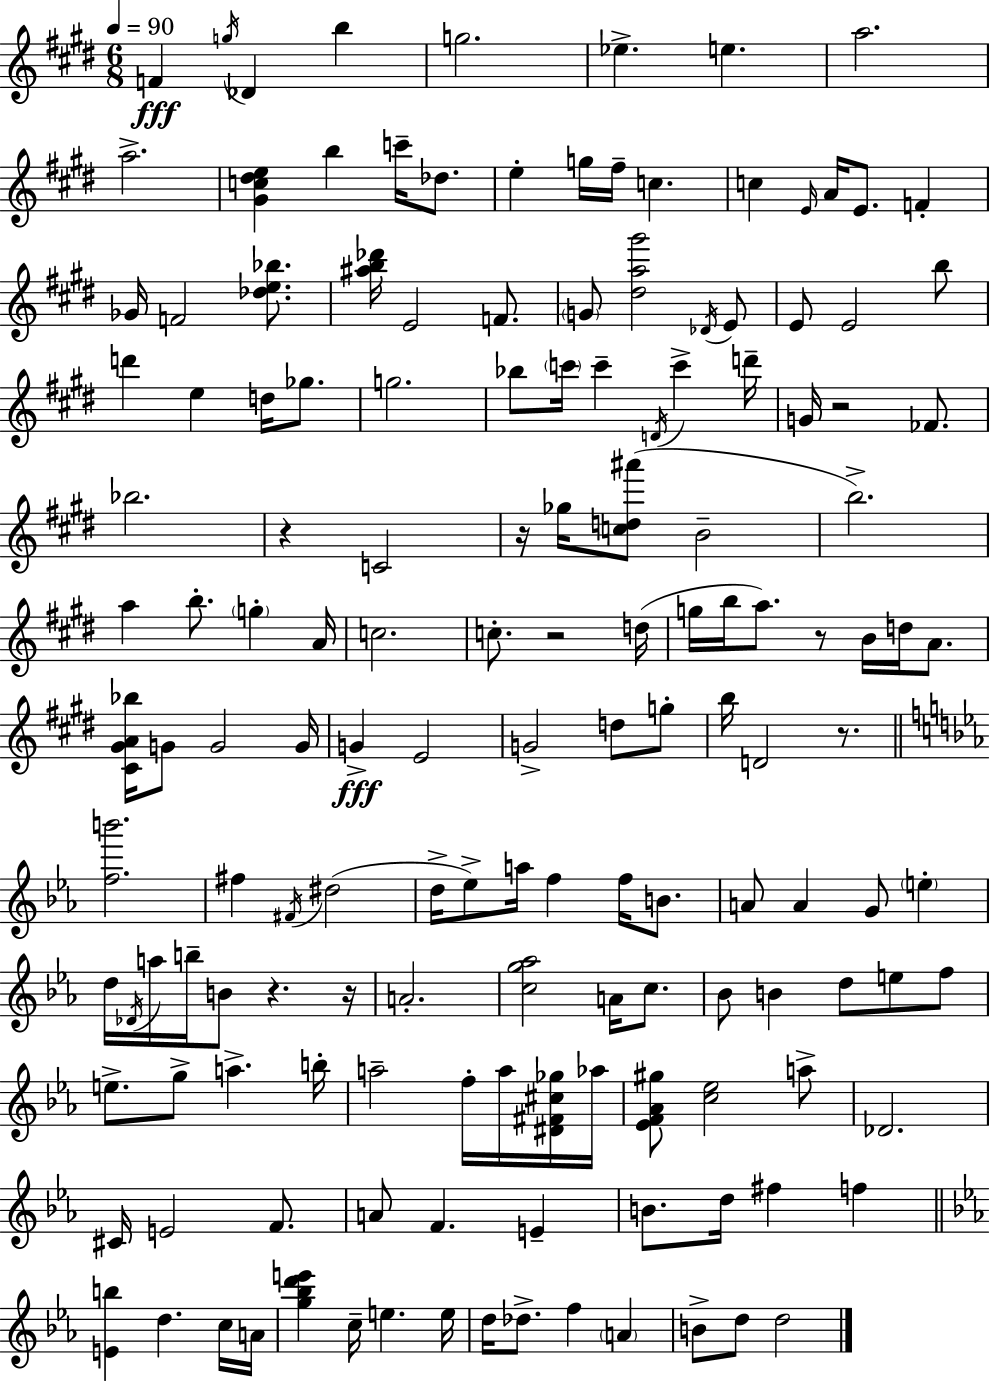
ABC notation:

X:1
T:
M:6/8
L:1/8
Q:1/4=90
K:E
!fff!=F2 {/=g/2} _D2 b2 | =g6 | !accent!_e3 =e3 | a6 |
!accent!a6 | [G=cde]2 b2 !tenuto!=c'/2 _d3/2 | .e2 =g/2 !tenuto!f/2 =c3 | =c2 {E/2} A/2 E3/2 .=F2 |
_G/2 =F4 [_de_b]3/2 | [^ab_d']/2 E4 =F3/2 | =G [da^g']4 {/_D/2} E | E E4 b |
=d'2 e2 =d/2 _g3/2 | =g6 | _b =c'/2 !tenuto!=c'2 {/=D/2} !accent!=c'2 !tenuto!=d'/2 | =G/2 z4 _F3/2 |
_b6 | z2 =C4 | z/2 _g/2 ([=c=d^a'] !tenuto!B4 | !accent!b6) |
a2 .b3/2 .=g2 A/2 | =c6 | .=c3/2 z4 (=d/2 | =g/2 b/2 a3/2) z B/2 =d/2 A3/2 |
[CGA_b]/2 =G =G4 =G/2 | !fff!!accent!=G2 E4 | !accent!=G4 =d .=g | b/2 =D4 z3/2 ||
K:Cm
[f=b']6 | ^f2 {/^F/2} (^d4 | !accent!d/2 !accent!e) =a/2 f2 f/2 =B3/2 | =A =A2 G .=e2 |
d/2 {/_D/2} =a/2 !tenuto!=b/2 =B z3 z/2 | .=A6 | [cga]4 =A/2 c3/2 | B =B2 d =e f |
!accent!=e3/2 !accent!g !accent!=a3 .=b/2 | !tenuto!=a4 .f/2 =a/2 [^D^F^c_g]/2 _a/2 | [EFA^g] [ce]4 !accent!=a | _D6 |
^C/2 =E4 F3/2 | =A F3 !tenuto!=E2 | =B3/2 d/2 ^f2 =f2 ||
K:Eb
[=E=b]2 d3 c/2 =A/2 | [gbd'=e']2 !tenuto!c/2 =e3 =e/2 | d/2 !accent!_d3/2 f2 =A2 | !accent!=B d d4 |]